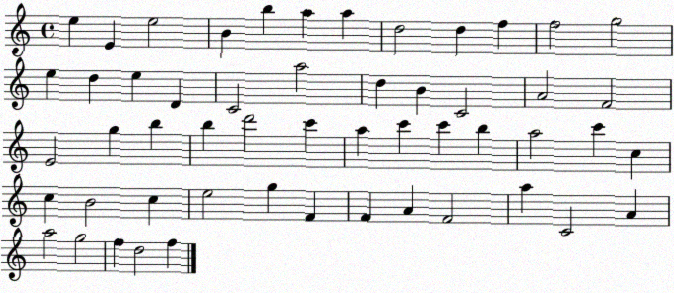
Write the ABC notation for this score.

X:1
T:
M:C
L:1/8
K:C
e2 E2 e4 | B2 b2 a2 a2 | d4 d2 f2 | f4 g4 |
e2 d2 e2 D2 | C4 a4 | d2 B2 C4 | A4 F4 |
E4 g2 b2 | b2 d'4 c'2 | a2 c'2 c'2 b2 | a4 c'2 c2 |
c2 B4 c2 | e4 g2 F2 | F2 A2 F4 | a2 C4 A2 |
a4 g4 | f2 d4 f2 |]